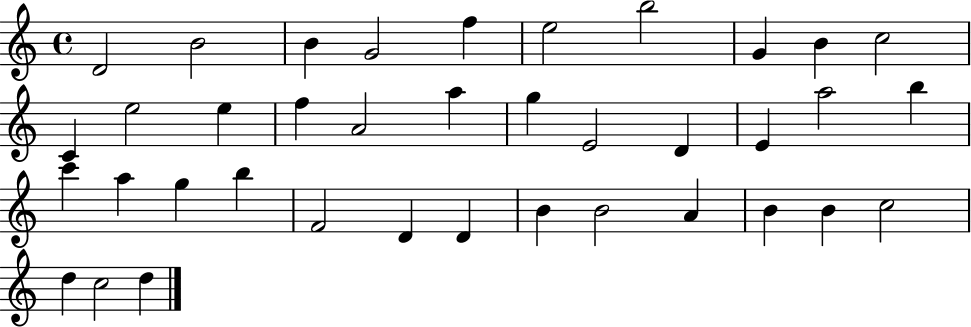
{
  \clef treble
  \time 4/4
  \defaultTimeSignature
  \key c \major
  d'2 b'2 | b'4 g'2 f''4 | e''2 b''2 | g'4 b'4 c''2 | \break c'4 e''2 e''4 | f''4 a'2 a''4 | g''4 e'2 d'4 | e'4 a''2 b''4 | \break c'''4 a''4 g''4 b''4 | f'2 d'4 d'4 | b'4 b'2 a'4 | b'4 b'4 c''2 | \break d''4 c''2 d''4 | \bar "|."
}